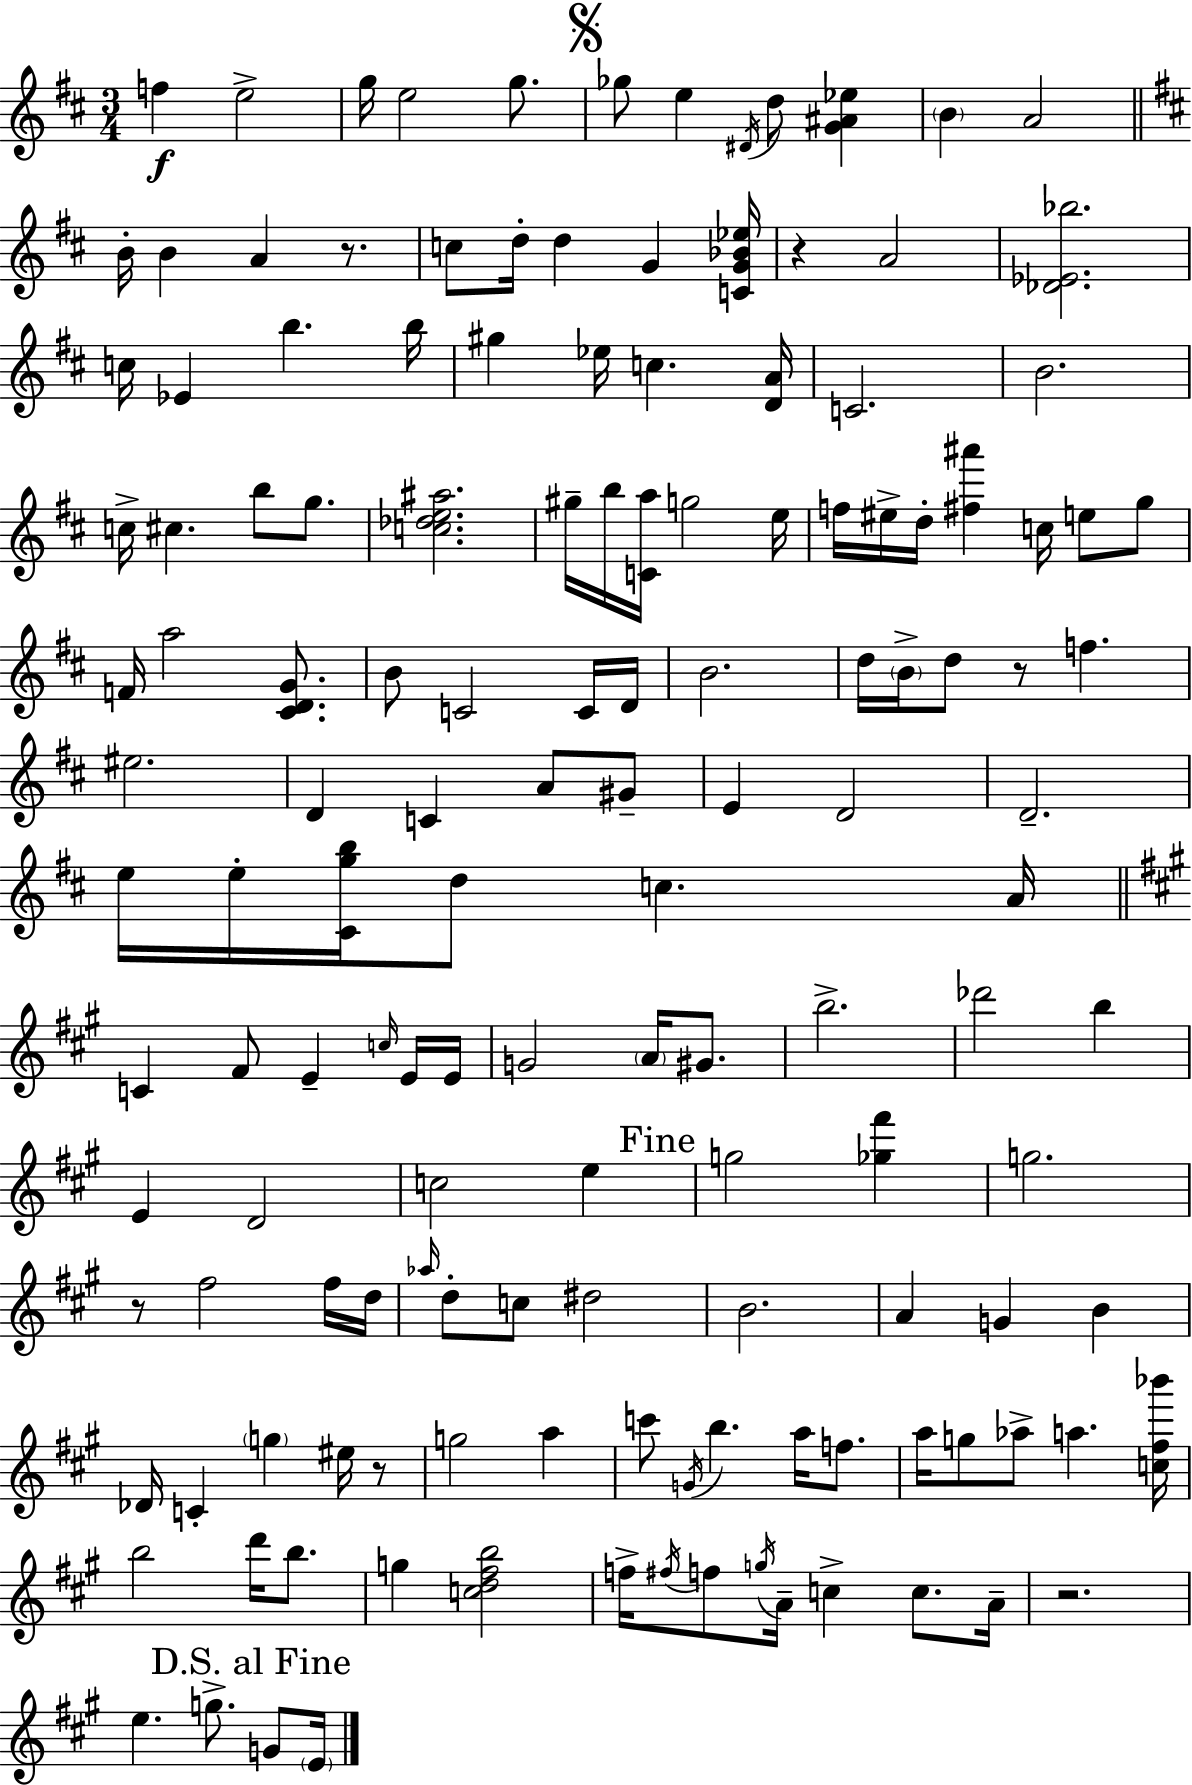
X:1
T:
M:3/4
L:1/8
K:D
!f!=f2 !accent!e4 | g/2 e4 g3/2 !segno!| _g e2 {/^D/2} =d [=G^A_e]2 | B2 A4 ||
K:D
.B/2 B2 A2 z3/2 | =c .d/2 d2 G2 [=CG_B_e]/2 | z2 A4 | [_D_E_b]6 |
=c/2 _E2 b3 b/2 | ^g2 _e/2 =c3 [DA]/2 | =C6 | B6 |
!accent!=c/2 ^c3 b g3/2 | [=c_de^a]6 | !tenuto!^g/2 b/2 [=Ca]/2 =g4 e/2 | =f/2 !accent!^e/2 .d/2 [^f^a']2 =c/2 =e g |
=F/2 a4 [CDG]3/2 | B =C4 =C/2 D/2 | B6 | d/2 !accent!B/2 d z =f3 |
^e6 | D2 =C2 A !tenuto!^G | E2 D4 | !tenuto!D6 |
e/2 .e/2 [Cgb]/2 d =c3 A/2 ||
K:A
=C2 F !tenuto!E2 {=c/2} E/2 E/2 | =G4 A/2 ^G3/2 | !accent!b6 | _d'4 b2 |
E2 D4 | =c4 e2 "^Fine"| =g4 [_gf']2 | =g6 |
z f4 f/2 d/2 | {_a/2} .d =c ^d4 | B6 | A2 =G2 B2 |
_D/2 .=C2 =g2 ^e/2 z | =g4 a2 | =c' {/=G/2} b3 a/2 =f3/2 | a/2 =g !accent!_a =a3 [=cf_b']/2 |
b4 d'/2 b3/2 | =g2 [=cdfb]4 | !accent!=f/2 {/^f/2} =f {/=g/2} !tenuto!A/2 !accent!=c2 =c3/2 !tenuto!A/2 | z6 |
e3 !accent!=g3/2 =G E/2 "^D.S. al Fine"|]